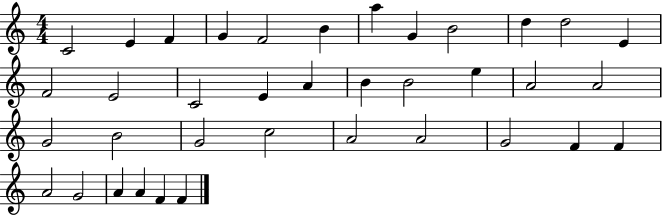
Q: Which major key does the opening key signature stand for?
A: C major